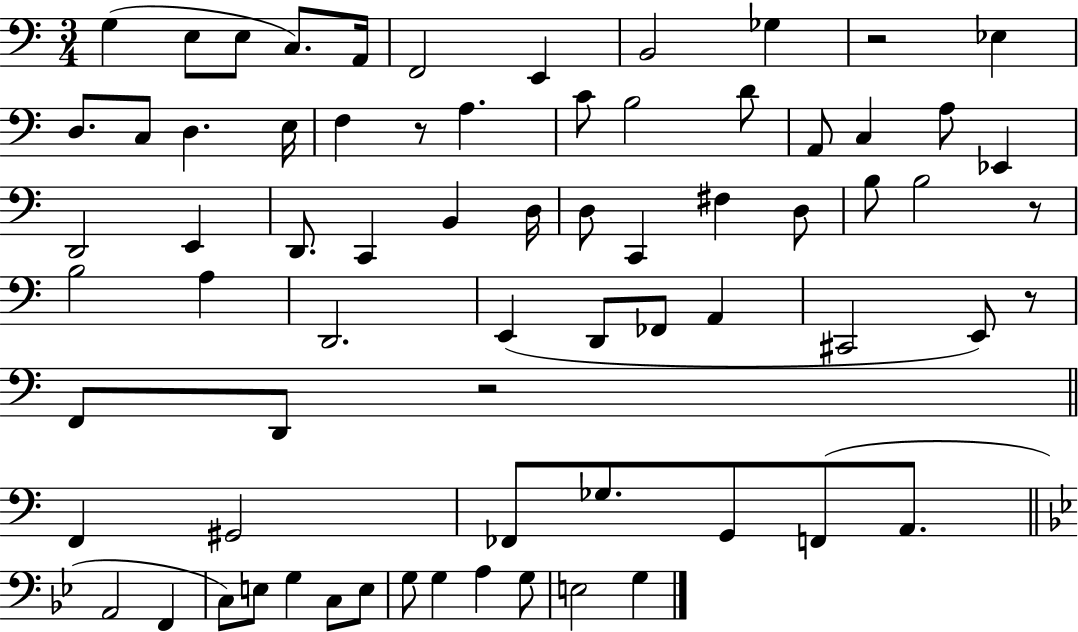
X:1
T:
M:3/4
L:1/8
K:C clef=bass
(G,2 E, E, C,3/2) A,,/2 | F,,4 E,,2 | B,,4 _G,2 | z4 _E,2 |
D,3/2 C, D,3 E,/2 | F,2 z A,3 | C B,4 D | A,, C,2 A, _E,,2 |
D,,4 E,,2 | D,,3/2 C,,2 B,,2 D,/2 | D, C,,2 ^F,2 D, | B, B,4 z |
B,4 A,2 | D,,6 | (E,,2 D,, _F,, A,,2 | ^C,,4 E,,) z |
F,, D,, z4 ||
K:Am clef=bass
F,,2 ^G,,4 | _F,, _G,3/2 =G,, (=F,, A,,3/2 ||
K:Gm clef=bass
A,,4 F,,2 | C,) =E, G,2 C, =E, | G, G,2 A,2 G, | =E,4 G,2 |]